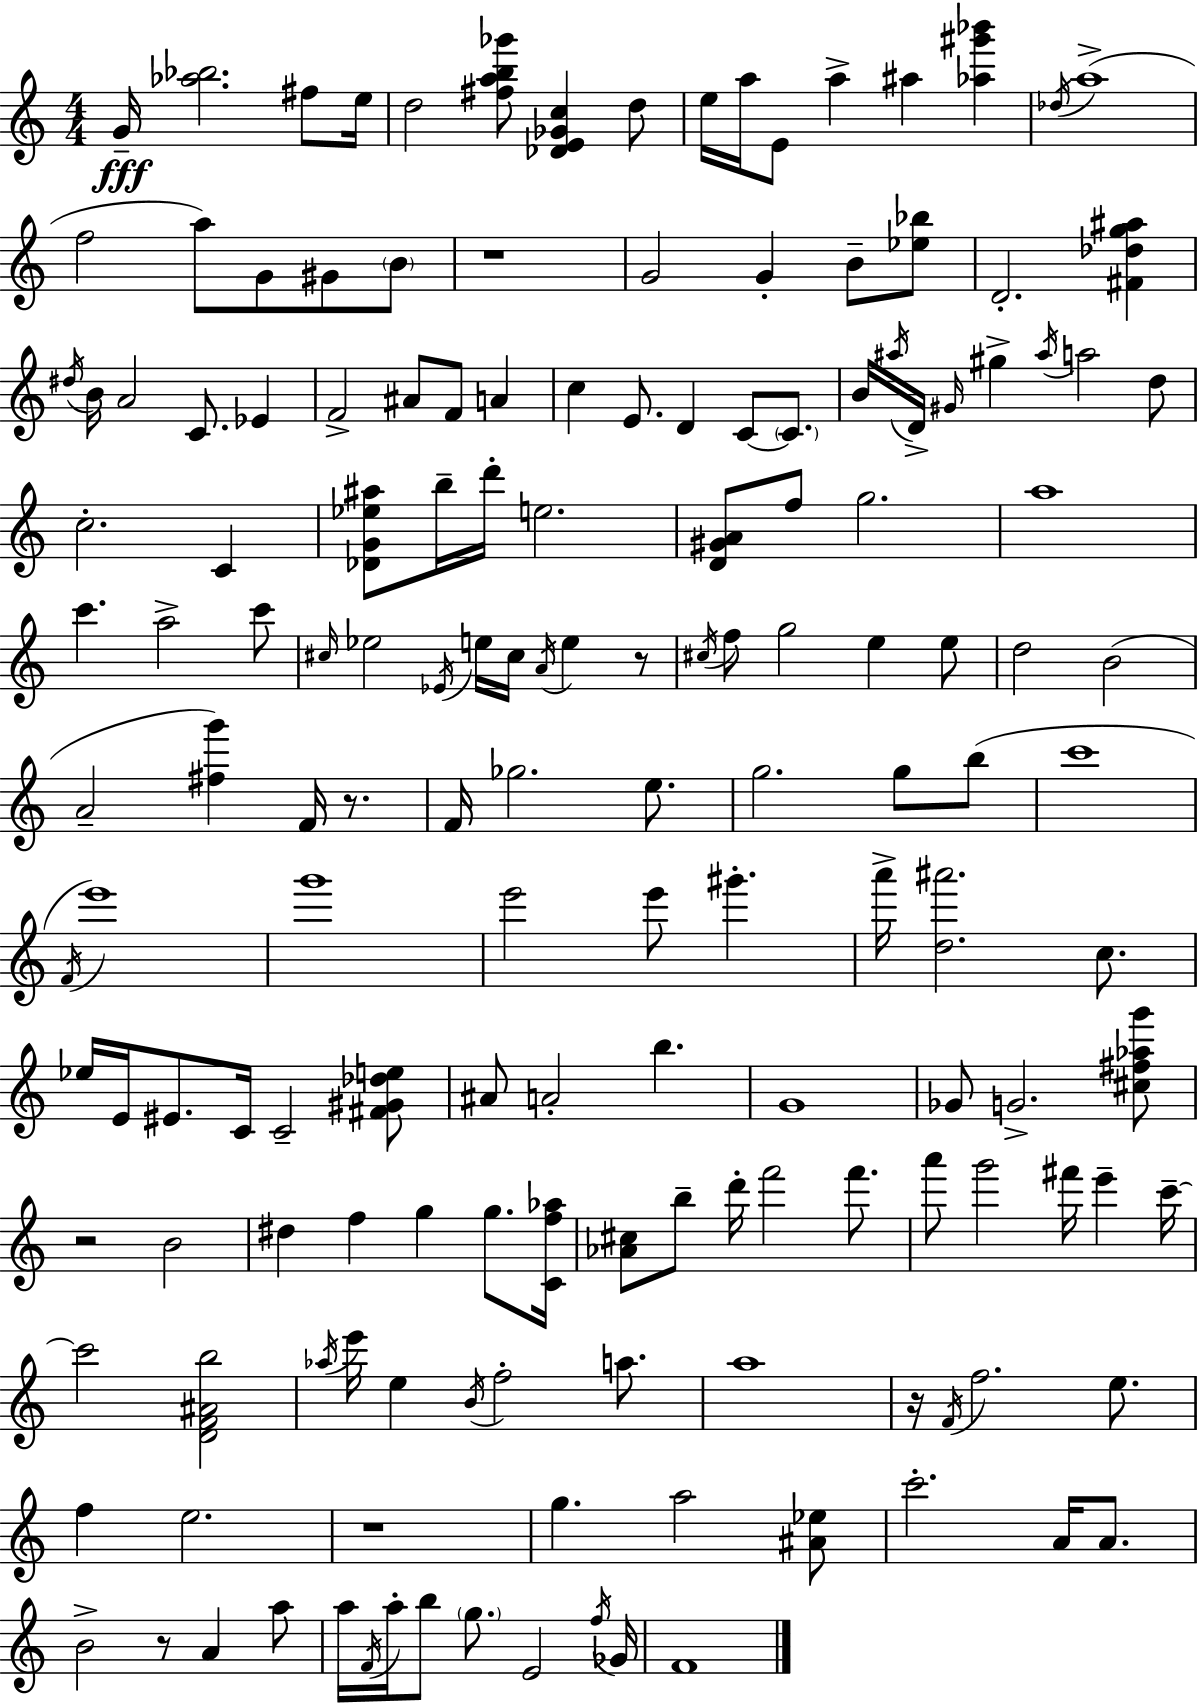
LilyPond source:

{
  \clef treble
  \numericTimeSignature
  \time 4/4
  \key a \minor
  g'16--\fff <aes'' bes''>2. fis''8 e''16 | d''2 <fis'' a'' b'' ges'''>8 <des' e' ges' c''>4 d''8 | e''16 a''16 e'8 a''4-> ais''4 <aes'' gis''' bes'''>4 | \acciaccatura { des''16 }( a''1-> | \break f''2 a''8) g'8 gis'8 \parenthesize b'8 | r1 | g'2 g'4-. b'8-- <ees'' bes''>8 | d'2.-. <fis' des'' g'' ais''>4 | \break \acciaccatura { dis''16 } b'16 a'2 c'8. ees'4 | f'2-> ais'8 f'8 a'4 | c''4 e'8. d'4 c'8~ \parenthesize c'8. | b'16 \acciaccatura { ais''16 } d'16-> \grace { gis'16 } gis''4-> \acciaccatura { ais''16 } a''2 d''8 | \break c''2.-. c'4 | <des' g' ees'' ais''>8 b''16-- d'''16-. e''2. | <d' gis' a'>8 f''8 g''2. | a''1 | \break c'''4. a''2-> c'''8 | \grace { cis''16 } ees''2 \acciaccatura { ees'16 } e''16 cis''16 \acciaccatura { a'16 } e''4 r8 | \acciaccatura { cis''16 } f''8 g''2 e''4 e''8 | d''2 b'2( | \break a'2-- <fis'' g'''>4) f'16 r8. | f'16 ges''2. e''8. | g''2. g''8 b''8( | c'''1 | \break \acciaccatura { f'16 } e'''1) | g'''1 | e'''2 e'''8 gis'''4.-. | a'''16-> <d'' ais'''>2. c''8. | \break ees''16 e'16 eis'8. c'16 c'2-- <fis' gis' des'' e''>8 | ais'8 a'2-. b''4. | g'1 | ges'8 g'2.-> <cis'' fis'' aes'' g'''>8 | \break r2 b'2 | dis''4 f''4 g''4 g''8. <c' f'' aes''>16 | <aes' cis''>8 b''8-- d'''16-. f'''2 f'''8. | a'''8 g'''2 fis'''16 e'''4-- c'''16--~ | \break c'''2 <d' f' ais' b''>2 | \acciaccatura { aes''16 } e'''16 e''4 \acciaccatura { b'16 } f''2-. a''8. | a''1 | r16 \acciaccatura { f'16 } f''2. e''8. | \break f''4 e''2. | r1 | g''4. a''2 <ais' ees''>8 | c'''2.-. a'16 a'8. | \break b'2-> r8 a'4 a''8 | a''16 \acciaccatura { f'16 } a''16-. b''8 \parenthesize g''8. e'2 \acciaccatura { f''16 } ges'16 | f'1 | \bar "|."
}